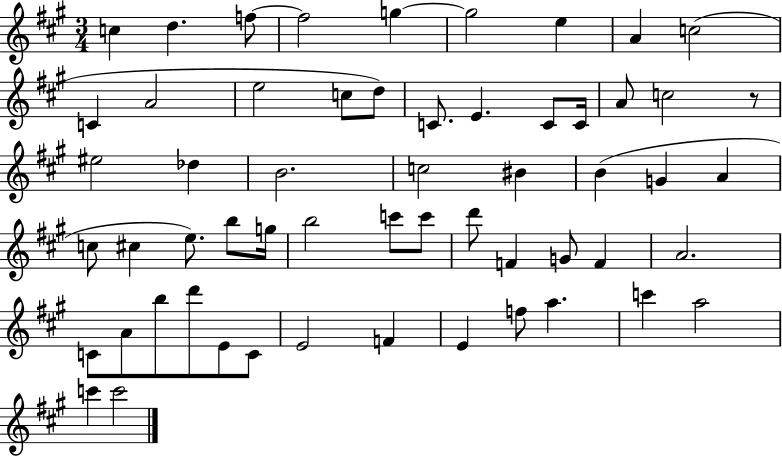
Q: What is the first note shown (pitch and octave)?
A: C5